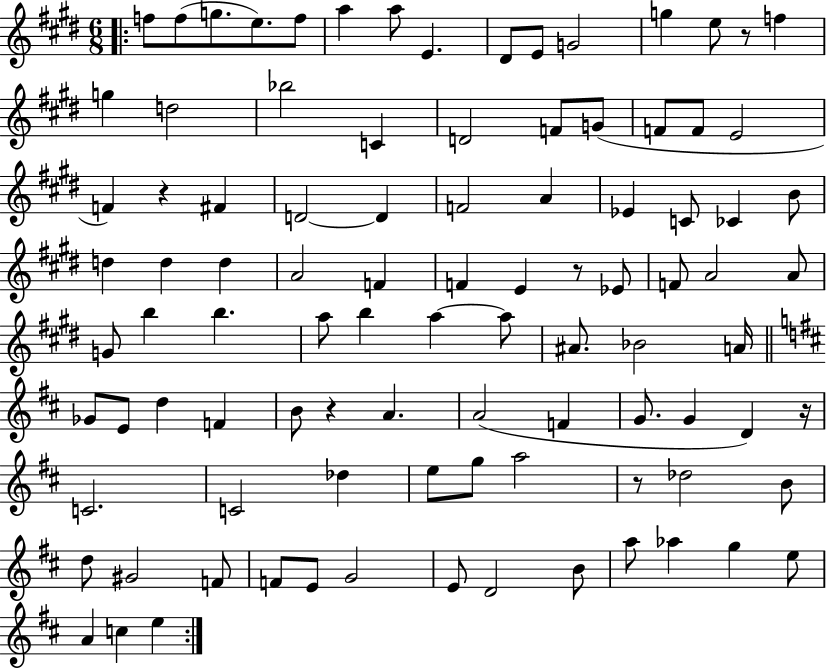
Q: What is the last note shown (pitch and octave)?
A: E5